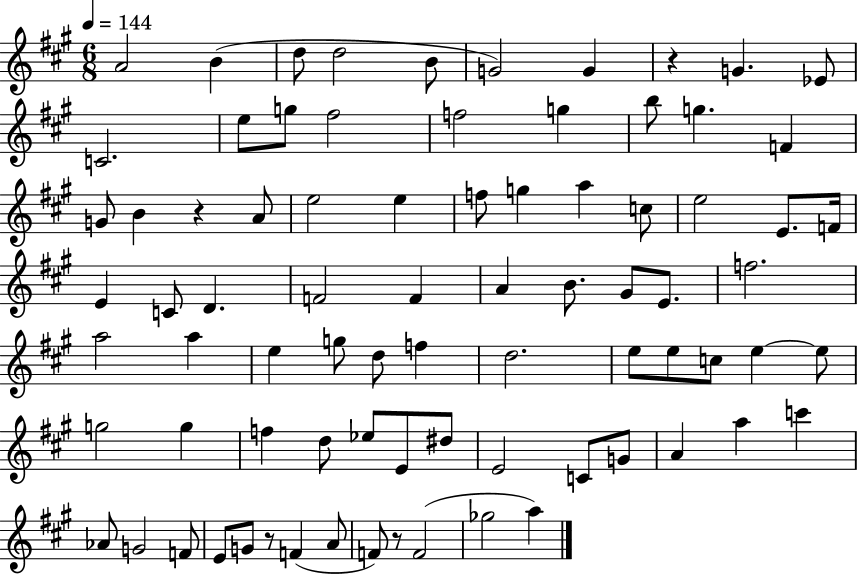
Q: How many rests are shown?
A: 4